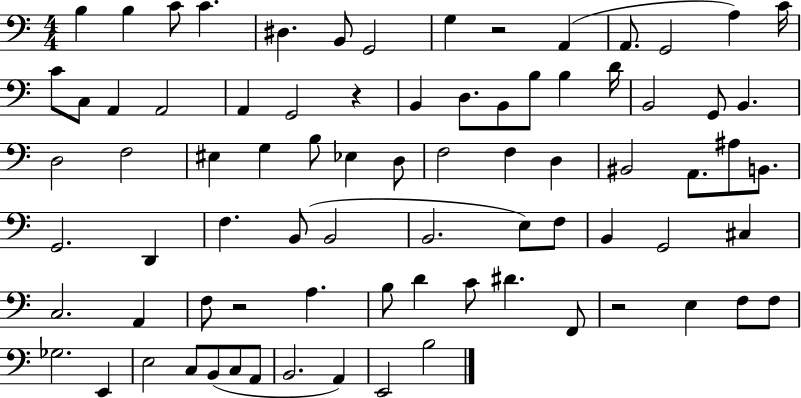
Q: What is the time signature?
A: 4/4